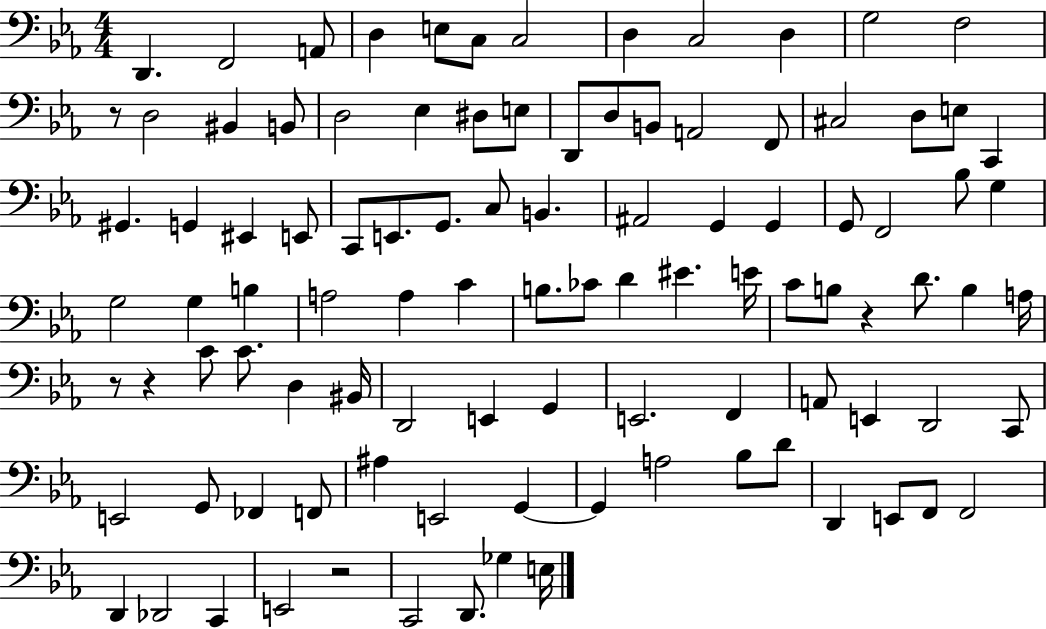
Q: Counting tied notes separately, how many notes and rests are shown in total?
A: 101